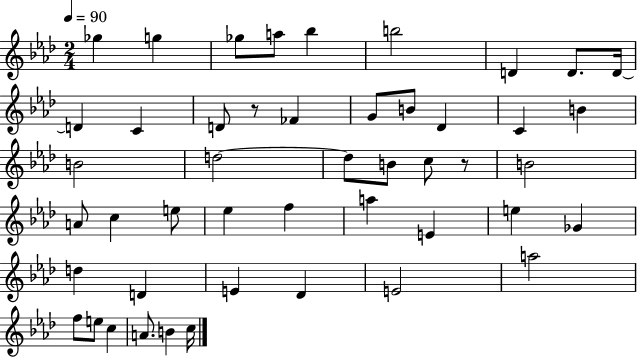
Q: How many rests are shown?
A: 2